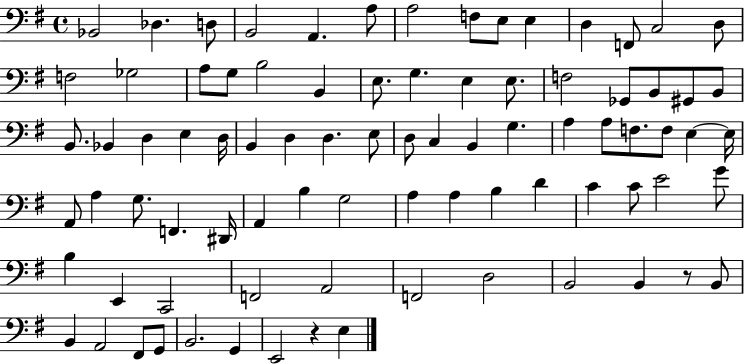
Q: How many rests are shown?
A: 2